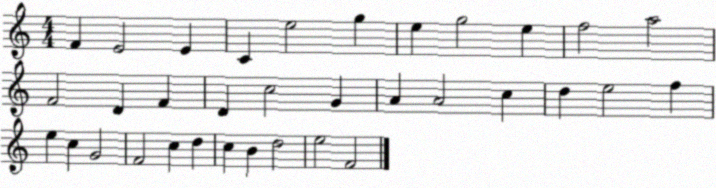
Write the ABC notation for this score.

X:1
T:
M:4/4
L:1/8
K:C
F2 E4 E2 | C2 e4 g2 | e2 g4 e2 | f4 a4 |
F4 D2 F2 | D2 c4 G2 | A2 A4 c2 | d2 e4 f2 |
e2 c2 G4 | F4 c2 d2 | c2 B2 d4 | e4 F4 |]